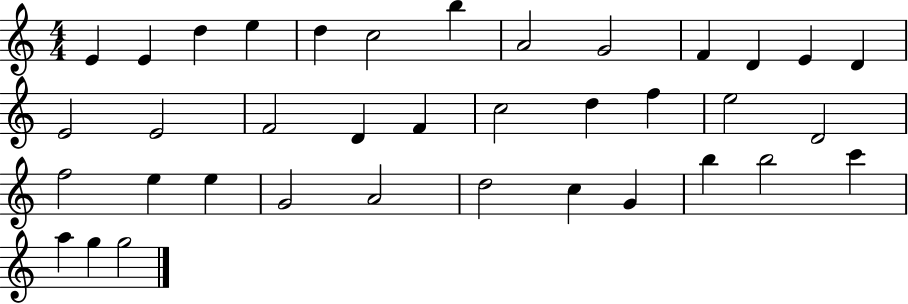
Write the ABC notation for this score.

X:1
T:
M:4/4
L:1/8
K:C
E2 E2 d2 e2 | d2 c4 b2 | A4 G4 | F2 D2 E2 D2 |
E4 E4 | F4 D2 F2 | c4 d2 f2 | e4 D4 |
f4 e2 e2 | G4 A4 | d4 c2 G2 | b2 b4 c'2 |
a2 g2 g4 |]